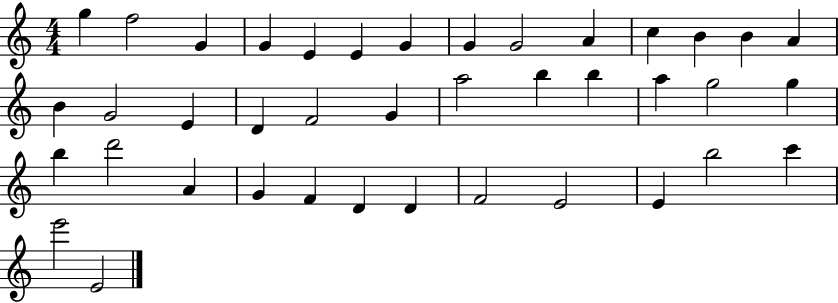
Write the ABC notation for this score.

X:1
T:
M:4/4
L:1/8
K:C
g2 f4 G2 | G2 E2 E2 G2 | G2 G4 A2 | c2 B2 B2 A2 |
B2 G4 E2 | D2 F4 G2 | a4 b2 b2 | a2 g4 g2 |
b2 d'4 A2 | G2 F2 D2 D2 | F4 E4 | E2 b4 c'2 |
e'4 E4 |]